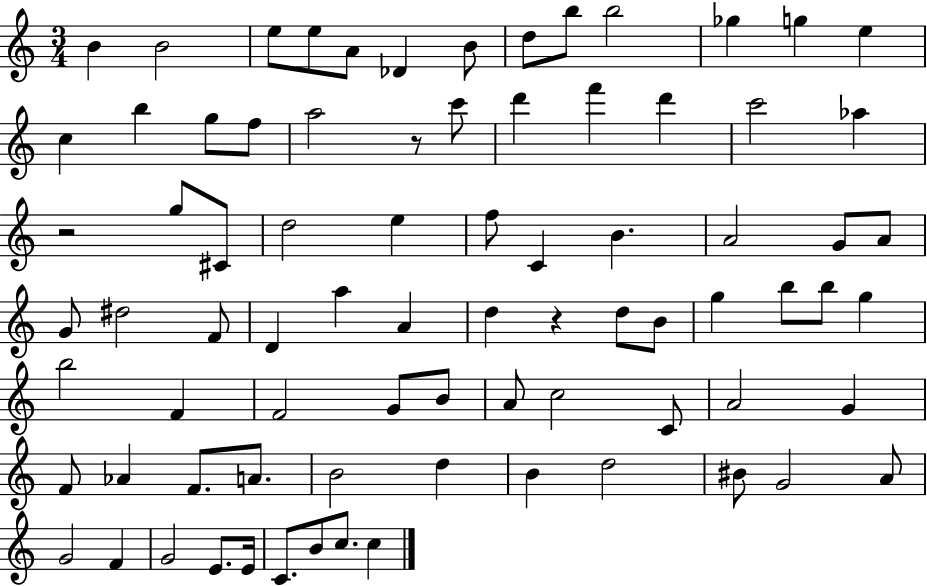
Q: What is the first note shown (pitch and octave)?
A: B4